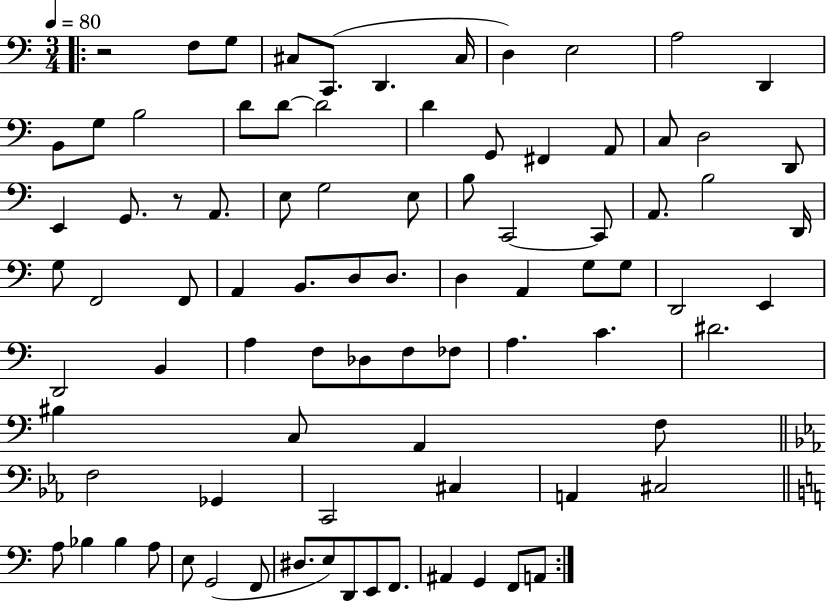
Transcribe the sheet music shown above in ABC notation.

X:1
T:
M:3/4
L:1/8
Q:1/4=80
K:C clef=bass
|: z4 F, G, | ^C, (=C,,3/2 D,,3 ^C,/2 | D,2) E,4 | A,4 D,,2 |
B,, G, B,4 | D D- D4 | D2 G,, ^F,,2 A,, | C, D,4 D,, |
E,,2 G,,3/2 z A,,3/2 | E, G,4 E, | B, C,,4- C,, | A,,3/2 B,4 D,,/2 |
G, F,,4 F,, | A,,2 B,,3/2 D, D,3/2 | D,2 A,,2 G, G, | D,,4 E,,2 |
D,,4 B,,2 | A,2 F, _D, F, _F, | A,3 C3 | ^D6 |
^B,2 C, A,,2 F, ||
K:Eb clef=bass
F,4 _G,,2 | C,,4 ^C,2 | =A,,2 ^C,4 ||
K:C clef=bass
A, _B,2 _B,2 A, | E, (G,,4 F,, | ^D,3/2 E,) =D,, E,, F,,3/2 | ^A,,2 G,,2 F,, =A,, :|